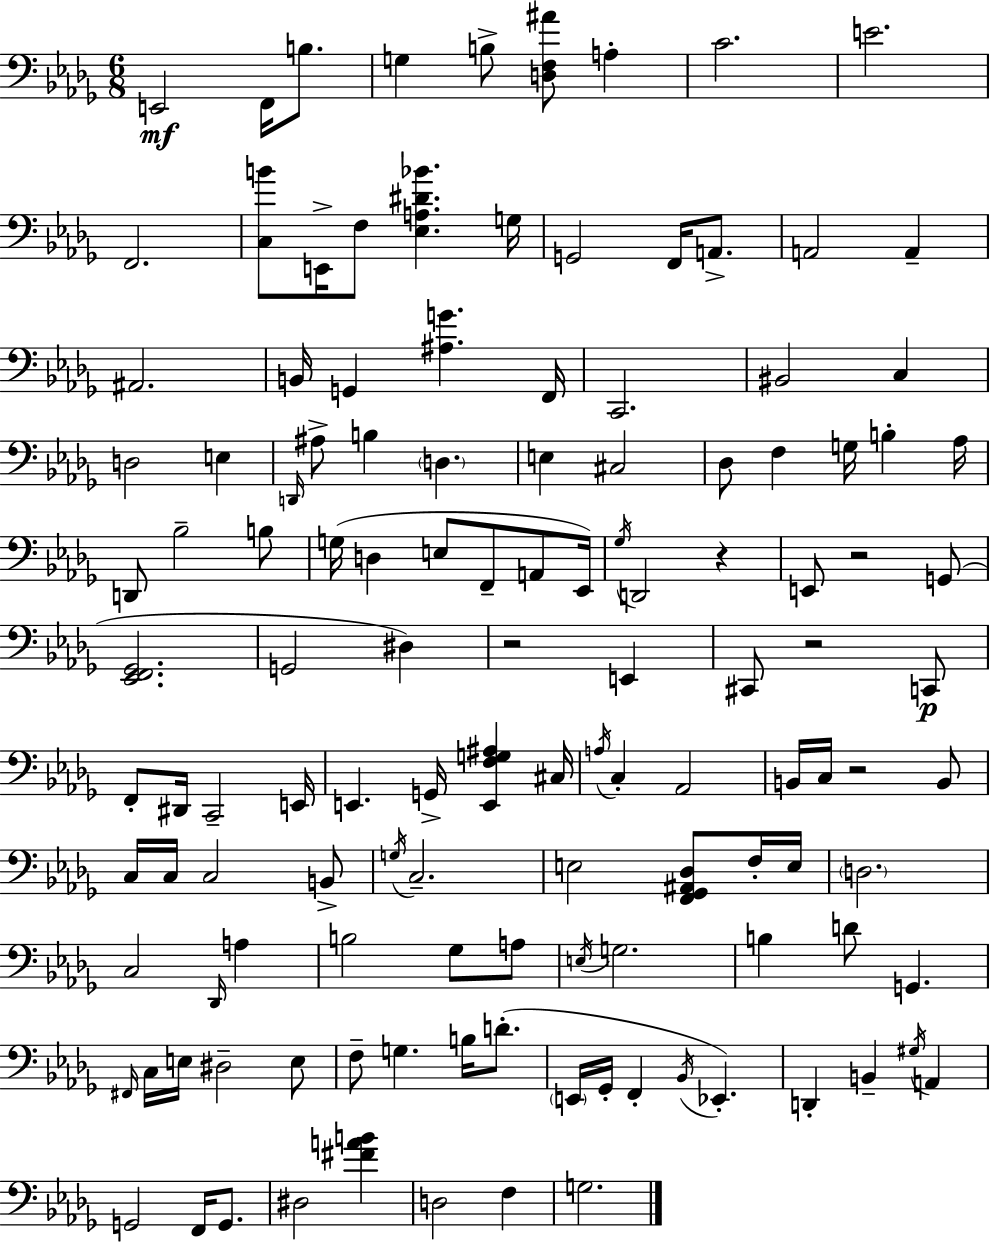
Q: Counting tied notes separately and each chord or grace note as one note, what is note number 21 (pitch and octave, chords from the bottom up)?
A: A#2